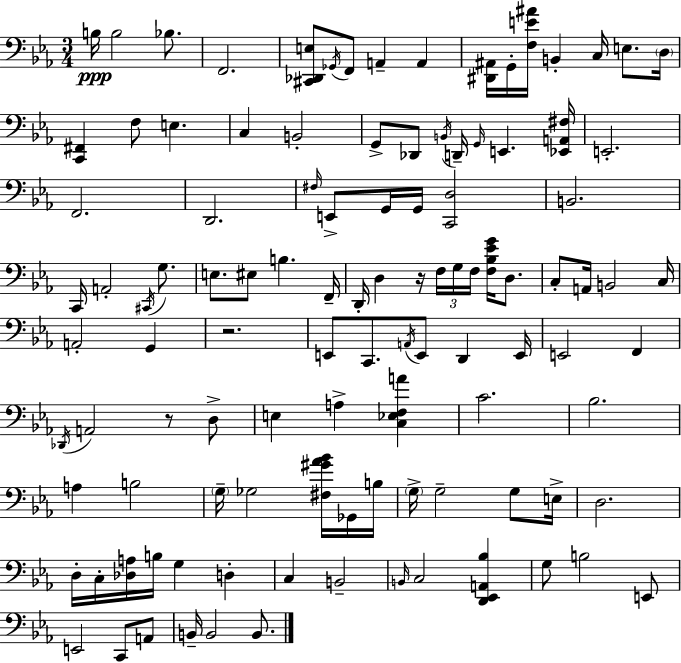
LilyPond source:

{
  \clef bass
  \numericTimeSignature
  \time 3/4
  \key c \minor
  b16\ppp b2 bes8. | f,2. | <cis, des, e>8 \acciaccatura { ges,16 } f,8 a,4-- a,4 | <dis, ais,>16 g,16-. <f e' ais'>16 b,4-. c16 e8. \parenthesize d16 | \break <c, fis,>4 f8 e4. | c4 b,2-. | g,8-> des,8 \acciaccatura { b,16 } d,16-- \grace { g,16 } e,4. <ees, a, fis>16 | e,2.-. | \break f,2. | d,2. | \grace { fis16 } e,8-> g,16 g,16 <c, d>2 | b,2. | \break c,16 a,2-. \acciaccatura { cis,16 } g8. | e8. eis8 b4. f,16-- | d,16-. d4 r16 \tuplet 3/2 { f16 g16 f16 } <f bes ees' g'>16 d8. | c8-. a,16 b,2 c16 | \break a,2-. g,4 | r2. | e,8 c,8. \acciaccatura { a,16 } e,8 d,4 e,16 | e,2 f,4 | \break \acciaccatura { des,16 } a,2 r8 d8-> | e4 a4-> <c ees f a'>4 | c'2. | bes2. | \break a4 b2 | \parenthesize g16-- ges2 <fis gis' aes' bes'>16 ges,16 b16 | \parenthesize g16-> g2-- g8 e16-> | d2. | \break d16-. c16-. <des a>16 b16 g4 d4-. | c4 b,2-- | \grace { b,16 } c2 <d, ees, a, bes>4 | g8 b2 e,8 | \break e,2 c,8 a,8 | b,16-- b,2 b,8. | \bar "|."
}